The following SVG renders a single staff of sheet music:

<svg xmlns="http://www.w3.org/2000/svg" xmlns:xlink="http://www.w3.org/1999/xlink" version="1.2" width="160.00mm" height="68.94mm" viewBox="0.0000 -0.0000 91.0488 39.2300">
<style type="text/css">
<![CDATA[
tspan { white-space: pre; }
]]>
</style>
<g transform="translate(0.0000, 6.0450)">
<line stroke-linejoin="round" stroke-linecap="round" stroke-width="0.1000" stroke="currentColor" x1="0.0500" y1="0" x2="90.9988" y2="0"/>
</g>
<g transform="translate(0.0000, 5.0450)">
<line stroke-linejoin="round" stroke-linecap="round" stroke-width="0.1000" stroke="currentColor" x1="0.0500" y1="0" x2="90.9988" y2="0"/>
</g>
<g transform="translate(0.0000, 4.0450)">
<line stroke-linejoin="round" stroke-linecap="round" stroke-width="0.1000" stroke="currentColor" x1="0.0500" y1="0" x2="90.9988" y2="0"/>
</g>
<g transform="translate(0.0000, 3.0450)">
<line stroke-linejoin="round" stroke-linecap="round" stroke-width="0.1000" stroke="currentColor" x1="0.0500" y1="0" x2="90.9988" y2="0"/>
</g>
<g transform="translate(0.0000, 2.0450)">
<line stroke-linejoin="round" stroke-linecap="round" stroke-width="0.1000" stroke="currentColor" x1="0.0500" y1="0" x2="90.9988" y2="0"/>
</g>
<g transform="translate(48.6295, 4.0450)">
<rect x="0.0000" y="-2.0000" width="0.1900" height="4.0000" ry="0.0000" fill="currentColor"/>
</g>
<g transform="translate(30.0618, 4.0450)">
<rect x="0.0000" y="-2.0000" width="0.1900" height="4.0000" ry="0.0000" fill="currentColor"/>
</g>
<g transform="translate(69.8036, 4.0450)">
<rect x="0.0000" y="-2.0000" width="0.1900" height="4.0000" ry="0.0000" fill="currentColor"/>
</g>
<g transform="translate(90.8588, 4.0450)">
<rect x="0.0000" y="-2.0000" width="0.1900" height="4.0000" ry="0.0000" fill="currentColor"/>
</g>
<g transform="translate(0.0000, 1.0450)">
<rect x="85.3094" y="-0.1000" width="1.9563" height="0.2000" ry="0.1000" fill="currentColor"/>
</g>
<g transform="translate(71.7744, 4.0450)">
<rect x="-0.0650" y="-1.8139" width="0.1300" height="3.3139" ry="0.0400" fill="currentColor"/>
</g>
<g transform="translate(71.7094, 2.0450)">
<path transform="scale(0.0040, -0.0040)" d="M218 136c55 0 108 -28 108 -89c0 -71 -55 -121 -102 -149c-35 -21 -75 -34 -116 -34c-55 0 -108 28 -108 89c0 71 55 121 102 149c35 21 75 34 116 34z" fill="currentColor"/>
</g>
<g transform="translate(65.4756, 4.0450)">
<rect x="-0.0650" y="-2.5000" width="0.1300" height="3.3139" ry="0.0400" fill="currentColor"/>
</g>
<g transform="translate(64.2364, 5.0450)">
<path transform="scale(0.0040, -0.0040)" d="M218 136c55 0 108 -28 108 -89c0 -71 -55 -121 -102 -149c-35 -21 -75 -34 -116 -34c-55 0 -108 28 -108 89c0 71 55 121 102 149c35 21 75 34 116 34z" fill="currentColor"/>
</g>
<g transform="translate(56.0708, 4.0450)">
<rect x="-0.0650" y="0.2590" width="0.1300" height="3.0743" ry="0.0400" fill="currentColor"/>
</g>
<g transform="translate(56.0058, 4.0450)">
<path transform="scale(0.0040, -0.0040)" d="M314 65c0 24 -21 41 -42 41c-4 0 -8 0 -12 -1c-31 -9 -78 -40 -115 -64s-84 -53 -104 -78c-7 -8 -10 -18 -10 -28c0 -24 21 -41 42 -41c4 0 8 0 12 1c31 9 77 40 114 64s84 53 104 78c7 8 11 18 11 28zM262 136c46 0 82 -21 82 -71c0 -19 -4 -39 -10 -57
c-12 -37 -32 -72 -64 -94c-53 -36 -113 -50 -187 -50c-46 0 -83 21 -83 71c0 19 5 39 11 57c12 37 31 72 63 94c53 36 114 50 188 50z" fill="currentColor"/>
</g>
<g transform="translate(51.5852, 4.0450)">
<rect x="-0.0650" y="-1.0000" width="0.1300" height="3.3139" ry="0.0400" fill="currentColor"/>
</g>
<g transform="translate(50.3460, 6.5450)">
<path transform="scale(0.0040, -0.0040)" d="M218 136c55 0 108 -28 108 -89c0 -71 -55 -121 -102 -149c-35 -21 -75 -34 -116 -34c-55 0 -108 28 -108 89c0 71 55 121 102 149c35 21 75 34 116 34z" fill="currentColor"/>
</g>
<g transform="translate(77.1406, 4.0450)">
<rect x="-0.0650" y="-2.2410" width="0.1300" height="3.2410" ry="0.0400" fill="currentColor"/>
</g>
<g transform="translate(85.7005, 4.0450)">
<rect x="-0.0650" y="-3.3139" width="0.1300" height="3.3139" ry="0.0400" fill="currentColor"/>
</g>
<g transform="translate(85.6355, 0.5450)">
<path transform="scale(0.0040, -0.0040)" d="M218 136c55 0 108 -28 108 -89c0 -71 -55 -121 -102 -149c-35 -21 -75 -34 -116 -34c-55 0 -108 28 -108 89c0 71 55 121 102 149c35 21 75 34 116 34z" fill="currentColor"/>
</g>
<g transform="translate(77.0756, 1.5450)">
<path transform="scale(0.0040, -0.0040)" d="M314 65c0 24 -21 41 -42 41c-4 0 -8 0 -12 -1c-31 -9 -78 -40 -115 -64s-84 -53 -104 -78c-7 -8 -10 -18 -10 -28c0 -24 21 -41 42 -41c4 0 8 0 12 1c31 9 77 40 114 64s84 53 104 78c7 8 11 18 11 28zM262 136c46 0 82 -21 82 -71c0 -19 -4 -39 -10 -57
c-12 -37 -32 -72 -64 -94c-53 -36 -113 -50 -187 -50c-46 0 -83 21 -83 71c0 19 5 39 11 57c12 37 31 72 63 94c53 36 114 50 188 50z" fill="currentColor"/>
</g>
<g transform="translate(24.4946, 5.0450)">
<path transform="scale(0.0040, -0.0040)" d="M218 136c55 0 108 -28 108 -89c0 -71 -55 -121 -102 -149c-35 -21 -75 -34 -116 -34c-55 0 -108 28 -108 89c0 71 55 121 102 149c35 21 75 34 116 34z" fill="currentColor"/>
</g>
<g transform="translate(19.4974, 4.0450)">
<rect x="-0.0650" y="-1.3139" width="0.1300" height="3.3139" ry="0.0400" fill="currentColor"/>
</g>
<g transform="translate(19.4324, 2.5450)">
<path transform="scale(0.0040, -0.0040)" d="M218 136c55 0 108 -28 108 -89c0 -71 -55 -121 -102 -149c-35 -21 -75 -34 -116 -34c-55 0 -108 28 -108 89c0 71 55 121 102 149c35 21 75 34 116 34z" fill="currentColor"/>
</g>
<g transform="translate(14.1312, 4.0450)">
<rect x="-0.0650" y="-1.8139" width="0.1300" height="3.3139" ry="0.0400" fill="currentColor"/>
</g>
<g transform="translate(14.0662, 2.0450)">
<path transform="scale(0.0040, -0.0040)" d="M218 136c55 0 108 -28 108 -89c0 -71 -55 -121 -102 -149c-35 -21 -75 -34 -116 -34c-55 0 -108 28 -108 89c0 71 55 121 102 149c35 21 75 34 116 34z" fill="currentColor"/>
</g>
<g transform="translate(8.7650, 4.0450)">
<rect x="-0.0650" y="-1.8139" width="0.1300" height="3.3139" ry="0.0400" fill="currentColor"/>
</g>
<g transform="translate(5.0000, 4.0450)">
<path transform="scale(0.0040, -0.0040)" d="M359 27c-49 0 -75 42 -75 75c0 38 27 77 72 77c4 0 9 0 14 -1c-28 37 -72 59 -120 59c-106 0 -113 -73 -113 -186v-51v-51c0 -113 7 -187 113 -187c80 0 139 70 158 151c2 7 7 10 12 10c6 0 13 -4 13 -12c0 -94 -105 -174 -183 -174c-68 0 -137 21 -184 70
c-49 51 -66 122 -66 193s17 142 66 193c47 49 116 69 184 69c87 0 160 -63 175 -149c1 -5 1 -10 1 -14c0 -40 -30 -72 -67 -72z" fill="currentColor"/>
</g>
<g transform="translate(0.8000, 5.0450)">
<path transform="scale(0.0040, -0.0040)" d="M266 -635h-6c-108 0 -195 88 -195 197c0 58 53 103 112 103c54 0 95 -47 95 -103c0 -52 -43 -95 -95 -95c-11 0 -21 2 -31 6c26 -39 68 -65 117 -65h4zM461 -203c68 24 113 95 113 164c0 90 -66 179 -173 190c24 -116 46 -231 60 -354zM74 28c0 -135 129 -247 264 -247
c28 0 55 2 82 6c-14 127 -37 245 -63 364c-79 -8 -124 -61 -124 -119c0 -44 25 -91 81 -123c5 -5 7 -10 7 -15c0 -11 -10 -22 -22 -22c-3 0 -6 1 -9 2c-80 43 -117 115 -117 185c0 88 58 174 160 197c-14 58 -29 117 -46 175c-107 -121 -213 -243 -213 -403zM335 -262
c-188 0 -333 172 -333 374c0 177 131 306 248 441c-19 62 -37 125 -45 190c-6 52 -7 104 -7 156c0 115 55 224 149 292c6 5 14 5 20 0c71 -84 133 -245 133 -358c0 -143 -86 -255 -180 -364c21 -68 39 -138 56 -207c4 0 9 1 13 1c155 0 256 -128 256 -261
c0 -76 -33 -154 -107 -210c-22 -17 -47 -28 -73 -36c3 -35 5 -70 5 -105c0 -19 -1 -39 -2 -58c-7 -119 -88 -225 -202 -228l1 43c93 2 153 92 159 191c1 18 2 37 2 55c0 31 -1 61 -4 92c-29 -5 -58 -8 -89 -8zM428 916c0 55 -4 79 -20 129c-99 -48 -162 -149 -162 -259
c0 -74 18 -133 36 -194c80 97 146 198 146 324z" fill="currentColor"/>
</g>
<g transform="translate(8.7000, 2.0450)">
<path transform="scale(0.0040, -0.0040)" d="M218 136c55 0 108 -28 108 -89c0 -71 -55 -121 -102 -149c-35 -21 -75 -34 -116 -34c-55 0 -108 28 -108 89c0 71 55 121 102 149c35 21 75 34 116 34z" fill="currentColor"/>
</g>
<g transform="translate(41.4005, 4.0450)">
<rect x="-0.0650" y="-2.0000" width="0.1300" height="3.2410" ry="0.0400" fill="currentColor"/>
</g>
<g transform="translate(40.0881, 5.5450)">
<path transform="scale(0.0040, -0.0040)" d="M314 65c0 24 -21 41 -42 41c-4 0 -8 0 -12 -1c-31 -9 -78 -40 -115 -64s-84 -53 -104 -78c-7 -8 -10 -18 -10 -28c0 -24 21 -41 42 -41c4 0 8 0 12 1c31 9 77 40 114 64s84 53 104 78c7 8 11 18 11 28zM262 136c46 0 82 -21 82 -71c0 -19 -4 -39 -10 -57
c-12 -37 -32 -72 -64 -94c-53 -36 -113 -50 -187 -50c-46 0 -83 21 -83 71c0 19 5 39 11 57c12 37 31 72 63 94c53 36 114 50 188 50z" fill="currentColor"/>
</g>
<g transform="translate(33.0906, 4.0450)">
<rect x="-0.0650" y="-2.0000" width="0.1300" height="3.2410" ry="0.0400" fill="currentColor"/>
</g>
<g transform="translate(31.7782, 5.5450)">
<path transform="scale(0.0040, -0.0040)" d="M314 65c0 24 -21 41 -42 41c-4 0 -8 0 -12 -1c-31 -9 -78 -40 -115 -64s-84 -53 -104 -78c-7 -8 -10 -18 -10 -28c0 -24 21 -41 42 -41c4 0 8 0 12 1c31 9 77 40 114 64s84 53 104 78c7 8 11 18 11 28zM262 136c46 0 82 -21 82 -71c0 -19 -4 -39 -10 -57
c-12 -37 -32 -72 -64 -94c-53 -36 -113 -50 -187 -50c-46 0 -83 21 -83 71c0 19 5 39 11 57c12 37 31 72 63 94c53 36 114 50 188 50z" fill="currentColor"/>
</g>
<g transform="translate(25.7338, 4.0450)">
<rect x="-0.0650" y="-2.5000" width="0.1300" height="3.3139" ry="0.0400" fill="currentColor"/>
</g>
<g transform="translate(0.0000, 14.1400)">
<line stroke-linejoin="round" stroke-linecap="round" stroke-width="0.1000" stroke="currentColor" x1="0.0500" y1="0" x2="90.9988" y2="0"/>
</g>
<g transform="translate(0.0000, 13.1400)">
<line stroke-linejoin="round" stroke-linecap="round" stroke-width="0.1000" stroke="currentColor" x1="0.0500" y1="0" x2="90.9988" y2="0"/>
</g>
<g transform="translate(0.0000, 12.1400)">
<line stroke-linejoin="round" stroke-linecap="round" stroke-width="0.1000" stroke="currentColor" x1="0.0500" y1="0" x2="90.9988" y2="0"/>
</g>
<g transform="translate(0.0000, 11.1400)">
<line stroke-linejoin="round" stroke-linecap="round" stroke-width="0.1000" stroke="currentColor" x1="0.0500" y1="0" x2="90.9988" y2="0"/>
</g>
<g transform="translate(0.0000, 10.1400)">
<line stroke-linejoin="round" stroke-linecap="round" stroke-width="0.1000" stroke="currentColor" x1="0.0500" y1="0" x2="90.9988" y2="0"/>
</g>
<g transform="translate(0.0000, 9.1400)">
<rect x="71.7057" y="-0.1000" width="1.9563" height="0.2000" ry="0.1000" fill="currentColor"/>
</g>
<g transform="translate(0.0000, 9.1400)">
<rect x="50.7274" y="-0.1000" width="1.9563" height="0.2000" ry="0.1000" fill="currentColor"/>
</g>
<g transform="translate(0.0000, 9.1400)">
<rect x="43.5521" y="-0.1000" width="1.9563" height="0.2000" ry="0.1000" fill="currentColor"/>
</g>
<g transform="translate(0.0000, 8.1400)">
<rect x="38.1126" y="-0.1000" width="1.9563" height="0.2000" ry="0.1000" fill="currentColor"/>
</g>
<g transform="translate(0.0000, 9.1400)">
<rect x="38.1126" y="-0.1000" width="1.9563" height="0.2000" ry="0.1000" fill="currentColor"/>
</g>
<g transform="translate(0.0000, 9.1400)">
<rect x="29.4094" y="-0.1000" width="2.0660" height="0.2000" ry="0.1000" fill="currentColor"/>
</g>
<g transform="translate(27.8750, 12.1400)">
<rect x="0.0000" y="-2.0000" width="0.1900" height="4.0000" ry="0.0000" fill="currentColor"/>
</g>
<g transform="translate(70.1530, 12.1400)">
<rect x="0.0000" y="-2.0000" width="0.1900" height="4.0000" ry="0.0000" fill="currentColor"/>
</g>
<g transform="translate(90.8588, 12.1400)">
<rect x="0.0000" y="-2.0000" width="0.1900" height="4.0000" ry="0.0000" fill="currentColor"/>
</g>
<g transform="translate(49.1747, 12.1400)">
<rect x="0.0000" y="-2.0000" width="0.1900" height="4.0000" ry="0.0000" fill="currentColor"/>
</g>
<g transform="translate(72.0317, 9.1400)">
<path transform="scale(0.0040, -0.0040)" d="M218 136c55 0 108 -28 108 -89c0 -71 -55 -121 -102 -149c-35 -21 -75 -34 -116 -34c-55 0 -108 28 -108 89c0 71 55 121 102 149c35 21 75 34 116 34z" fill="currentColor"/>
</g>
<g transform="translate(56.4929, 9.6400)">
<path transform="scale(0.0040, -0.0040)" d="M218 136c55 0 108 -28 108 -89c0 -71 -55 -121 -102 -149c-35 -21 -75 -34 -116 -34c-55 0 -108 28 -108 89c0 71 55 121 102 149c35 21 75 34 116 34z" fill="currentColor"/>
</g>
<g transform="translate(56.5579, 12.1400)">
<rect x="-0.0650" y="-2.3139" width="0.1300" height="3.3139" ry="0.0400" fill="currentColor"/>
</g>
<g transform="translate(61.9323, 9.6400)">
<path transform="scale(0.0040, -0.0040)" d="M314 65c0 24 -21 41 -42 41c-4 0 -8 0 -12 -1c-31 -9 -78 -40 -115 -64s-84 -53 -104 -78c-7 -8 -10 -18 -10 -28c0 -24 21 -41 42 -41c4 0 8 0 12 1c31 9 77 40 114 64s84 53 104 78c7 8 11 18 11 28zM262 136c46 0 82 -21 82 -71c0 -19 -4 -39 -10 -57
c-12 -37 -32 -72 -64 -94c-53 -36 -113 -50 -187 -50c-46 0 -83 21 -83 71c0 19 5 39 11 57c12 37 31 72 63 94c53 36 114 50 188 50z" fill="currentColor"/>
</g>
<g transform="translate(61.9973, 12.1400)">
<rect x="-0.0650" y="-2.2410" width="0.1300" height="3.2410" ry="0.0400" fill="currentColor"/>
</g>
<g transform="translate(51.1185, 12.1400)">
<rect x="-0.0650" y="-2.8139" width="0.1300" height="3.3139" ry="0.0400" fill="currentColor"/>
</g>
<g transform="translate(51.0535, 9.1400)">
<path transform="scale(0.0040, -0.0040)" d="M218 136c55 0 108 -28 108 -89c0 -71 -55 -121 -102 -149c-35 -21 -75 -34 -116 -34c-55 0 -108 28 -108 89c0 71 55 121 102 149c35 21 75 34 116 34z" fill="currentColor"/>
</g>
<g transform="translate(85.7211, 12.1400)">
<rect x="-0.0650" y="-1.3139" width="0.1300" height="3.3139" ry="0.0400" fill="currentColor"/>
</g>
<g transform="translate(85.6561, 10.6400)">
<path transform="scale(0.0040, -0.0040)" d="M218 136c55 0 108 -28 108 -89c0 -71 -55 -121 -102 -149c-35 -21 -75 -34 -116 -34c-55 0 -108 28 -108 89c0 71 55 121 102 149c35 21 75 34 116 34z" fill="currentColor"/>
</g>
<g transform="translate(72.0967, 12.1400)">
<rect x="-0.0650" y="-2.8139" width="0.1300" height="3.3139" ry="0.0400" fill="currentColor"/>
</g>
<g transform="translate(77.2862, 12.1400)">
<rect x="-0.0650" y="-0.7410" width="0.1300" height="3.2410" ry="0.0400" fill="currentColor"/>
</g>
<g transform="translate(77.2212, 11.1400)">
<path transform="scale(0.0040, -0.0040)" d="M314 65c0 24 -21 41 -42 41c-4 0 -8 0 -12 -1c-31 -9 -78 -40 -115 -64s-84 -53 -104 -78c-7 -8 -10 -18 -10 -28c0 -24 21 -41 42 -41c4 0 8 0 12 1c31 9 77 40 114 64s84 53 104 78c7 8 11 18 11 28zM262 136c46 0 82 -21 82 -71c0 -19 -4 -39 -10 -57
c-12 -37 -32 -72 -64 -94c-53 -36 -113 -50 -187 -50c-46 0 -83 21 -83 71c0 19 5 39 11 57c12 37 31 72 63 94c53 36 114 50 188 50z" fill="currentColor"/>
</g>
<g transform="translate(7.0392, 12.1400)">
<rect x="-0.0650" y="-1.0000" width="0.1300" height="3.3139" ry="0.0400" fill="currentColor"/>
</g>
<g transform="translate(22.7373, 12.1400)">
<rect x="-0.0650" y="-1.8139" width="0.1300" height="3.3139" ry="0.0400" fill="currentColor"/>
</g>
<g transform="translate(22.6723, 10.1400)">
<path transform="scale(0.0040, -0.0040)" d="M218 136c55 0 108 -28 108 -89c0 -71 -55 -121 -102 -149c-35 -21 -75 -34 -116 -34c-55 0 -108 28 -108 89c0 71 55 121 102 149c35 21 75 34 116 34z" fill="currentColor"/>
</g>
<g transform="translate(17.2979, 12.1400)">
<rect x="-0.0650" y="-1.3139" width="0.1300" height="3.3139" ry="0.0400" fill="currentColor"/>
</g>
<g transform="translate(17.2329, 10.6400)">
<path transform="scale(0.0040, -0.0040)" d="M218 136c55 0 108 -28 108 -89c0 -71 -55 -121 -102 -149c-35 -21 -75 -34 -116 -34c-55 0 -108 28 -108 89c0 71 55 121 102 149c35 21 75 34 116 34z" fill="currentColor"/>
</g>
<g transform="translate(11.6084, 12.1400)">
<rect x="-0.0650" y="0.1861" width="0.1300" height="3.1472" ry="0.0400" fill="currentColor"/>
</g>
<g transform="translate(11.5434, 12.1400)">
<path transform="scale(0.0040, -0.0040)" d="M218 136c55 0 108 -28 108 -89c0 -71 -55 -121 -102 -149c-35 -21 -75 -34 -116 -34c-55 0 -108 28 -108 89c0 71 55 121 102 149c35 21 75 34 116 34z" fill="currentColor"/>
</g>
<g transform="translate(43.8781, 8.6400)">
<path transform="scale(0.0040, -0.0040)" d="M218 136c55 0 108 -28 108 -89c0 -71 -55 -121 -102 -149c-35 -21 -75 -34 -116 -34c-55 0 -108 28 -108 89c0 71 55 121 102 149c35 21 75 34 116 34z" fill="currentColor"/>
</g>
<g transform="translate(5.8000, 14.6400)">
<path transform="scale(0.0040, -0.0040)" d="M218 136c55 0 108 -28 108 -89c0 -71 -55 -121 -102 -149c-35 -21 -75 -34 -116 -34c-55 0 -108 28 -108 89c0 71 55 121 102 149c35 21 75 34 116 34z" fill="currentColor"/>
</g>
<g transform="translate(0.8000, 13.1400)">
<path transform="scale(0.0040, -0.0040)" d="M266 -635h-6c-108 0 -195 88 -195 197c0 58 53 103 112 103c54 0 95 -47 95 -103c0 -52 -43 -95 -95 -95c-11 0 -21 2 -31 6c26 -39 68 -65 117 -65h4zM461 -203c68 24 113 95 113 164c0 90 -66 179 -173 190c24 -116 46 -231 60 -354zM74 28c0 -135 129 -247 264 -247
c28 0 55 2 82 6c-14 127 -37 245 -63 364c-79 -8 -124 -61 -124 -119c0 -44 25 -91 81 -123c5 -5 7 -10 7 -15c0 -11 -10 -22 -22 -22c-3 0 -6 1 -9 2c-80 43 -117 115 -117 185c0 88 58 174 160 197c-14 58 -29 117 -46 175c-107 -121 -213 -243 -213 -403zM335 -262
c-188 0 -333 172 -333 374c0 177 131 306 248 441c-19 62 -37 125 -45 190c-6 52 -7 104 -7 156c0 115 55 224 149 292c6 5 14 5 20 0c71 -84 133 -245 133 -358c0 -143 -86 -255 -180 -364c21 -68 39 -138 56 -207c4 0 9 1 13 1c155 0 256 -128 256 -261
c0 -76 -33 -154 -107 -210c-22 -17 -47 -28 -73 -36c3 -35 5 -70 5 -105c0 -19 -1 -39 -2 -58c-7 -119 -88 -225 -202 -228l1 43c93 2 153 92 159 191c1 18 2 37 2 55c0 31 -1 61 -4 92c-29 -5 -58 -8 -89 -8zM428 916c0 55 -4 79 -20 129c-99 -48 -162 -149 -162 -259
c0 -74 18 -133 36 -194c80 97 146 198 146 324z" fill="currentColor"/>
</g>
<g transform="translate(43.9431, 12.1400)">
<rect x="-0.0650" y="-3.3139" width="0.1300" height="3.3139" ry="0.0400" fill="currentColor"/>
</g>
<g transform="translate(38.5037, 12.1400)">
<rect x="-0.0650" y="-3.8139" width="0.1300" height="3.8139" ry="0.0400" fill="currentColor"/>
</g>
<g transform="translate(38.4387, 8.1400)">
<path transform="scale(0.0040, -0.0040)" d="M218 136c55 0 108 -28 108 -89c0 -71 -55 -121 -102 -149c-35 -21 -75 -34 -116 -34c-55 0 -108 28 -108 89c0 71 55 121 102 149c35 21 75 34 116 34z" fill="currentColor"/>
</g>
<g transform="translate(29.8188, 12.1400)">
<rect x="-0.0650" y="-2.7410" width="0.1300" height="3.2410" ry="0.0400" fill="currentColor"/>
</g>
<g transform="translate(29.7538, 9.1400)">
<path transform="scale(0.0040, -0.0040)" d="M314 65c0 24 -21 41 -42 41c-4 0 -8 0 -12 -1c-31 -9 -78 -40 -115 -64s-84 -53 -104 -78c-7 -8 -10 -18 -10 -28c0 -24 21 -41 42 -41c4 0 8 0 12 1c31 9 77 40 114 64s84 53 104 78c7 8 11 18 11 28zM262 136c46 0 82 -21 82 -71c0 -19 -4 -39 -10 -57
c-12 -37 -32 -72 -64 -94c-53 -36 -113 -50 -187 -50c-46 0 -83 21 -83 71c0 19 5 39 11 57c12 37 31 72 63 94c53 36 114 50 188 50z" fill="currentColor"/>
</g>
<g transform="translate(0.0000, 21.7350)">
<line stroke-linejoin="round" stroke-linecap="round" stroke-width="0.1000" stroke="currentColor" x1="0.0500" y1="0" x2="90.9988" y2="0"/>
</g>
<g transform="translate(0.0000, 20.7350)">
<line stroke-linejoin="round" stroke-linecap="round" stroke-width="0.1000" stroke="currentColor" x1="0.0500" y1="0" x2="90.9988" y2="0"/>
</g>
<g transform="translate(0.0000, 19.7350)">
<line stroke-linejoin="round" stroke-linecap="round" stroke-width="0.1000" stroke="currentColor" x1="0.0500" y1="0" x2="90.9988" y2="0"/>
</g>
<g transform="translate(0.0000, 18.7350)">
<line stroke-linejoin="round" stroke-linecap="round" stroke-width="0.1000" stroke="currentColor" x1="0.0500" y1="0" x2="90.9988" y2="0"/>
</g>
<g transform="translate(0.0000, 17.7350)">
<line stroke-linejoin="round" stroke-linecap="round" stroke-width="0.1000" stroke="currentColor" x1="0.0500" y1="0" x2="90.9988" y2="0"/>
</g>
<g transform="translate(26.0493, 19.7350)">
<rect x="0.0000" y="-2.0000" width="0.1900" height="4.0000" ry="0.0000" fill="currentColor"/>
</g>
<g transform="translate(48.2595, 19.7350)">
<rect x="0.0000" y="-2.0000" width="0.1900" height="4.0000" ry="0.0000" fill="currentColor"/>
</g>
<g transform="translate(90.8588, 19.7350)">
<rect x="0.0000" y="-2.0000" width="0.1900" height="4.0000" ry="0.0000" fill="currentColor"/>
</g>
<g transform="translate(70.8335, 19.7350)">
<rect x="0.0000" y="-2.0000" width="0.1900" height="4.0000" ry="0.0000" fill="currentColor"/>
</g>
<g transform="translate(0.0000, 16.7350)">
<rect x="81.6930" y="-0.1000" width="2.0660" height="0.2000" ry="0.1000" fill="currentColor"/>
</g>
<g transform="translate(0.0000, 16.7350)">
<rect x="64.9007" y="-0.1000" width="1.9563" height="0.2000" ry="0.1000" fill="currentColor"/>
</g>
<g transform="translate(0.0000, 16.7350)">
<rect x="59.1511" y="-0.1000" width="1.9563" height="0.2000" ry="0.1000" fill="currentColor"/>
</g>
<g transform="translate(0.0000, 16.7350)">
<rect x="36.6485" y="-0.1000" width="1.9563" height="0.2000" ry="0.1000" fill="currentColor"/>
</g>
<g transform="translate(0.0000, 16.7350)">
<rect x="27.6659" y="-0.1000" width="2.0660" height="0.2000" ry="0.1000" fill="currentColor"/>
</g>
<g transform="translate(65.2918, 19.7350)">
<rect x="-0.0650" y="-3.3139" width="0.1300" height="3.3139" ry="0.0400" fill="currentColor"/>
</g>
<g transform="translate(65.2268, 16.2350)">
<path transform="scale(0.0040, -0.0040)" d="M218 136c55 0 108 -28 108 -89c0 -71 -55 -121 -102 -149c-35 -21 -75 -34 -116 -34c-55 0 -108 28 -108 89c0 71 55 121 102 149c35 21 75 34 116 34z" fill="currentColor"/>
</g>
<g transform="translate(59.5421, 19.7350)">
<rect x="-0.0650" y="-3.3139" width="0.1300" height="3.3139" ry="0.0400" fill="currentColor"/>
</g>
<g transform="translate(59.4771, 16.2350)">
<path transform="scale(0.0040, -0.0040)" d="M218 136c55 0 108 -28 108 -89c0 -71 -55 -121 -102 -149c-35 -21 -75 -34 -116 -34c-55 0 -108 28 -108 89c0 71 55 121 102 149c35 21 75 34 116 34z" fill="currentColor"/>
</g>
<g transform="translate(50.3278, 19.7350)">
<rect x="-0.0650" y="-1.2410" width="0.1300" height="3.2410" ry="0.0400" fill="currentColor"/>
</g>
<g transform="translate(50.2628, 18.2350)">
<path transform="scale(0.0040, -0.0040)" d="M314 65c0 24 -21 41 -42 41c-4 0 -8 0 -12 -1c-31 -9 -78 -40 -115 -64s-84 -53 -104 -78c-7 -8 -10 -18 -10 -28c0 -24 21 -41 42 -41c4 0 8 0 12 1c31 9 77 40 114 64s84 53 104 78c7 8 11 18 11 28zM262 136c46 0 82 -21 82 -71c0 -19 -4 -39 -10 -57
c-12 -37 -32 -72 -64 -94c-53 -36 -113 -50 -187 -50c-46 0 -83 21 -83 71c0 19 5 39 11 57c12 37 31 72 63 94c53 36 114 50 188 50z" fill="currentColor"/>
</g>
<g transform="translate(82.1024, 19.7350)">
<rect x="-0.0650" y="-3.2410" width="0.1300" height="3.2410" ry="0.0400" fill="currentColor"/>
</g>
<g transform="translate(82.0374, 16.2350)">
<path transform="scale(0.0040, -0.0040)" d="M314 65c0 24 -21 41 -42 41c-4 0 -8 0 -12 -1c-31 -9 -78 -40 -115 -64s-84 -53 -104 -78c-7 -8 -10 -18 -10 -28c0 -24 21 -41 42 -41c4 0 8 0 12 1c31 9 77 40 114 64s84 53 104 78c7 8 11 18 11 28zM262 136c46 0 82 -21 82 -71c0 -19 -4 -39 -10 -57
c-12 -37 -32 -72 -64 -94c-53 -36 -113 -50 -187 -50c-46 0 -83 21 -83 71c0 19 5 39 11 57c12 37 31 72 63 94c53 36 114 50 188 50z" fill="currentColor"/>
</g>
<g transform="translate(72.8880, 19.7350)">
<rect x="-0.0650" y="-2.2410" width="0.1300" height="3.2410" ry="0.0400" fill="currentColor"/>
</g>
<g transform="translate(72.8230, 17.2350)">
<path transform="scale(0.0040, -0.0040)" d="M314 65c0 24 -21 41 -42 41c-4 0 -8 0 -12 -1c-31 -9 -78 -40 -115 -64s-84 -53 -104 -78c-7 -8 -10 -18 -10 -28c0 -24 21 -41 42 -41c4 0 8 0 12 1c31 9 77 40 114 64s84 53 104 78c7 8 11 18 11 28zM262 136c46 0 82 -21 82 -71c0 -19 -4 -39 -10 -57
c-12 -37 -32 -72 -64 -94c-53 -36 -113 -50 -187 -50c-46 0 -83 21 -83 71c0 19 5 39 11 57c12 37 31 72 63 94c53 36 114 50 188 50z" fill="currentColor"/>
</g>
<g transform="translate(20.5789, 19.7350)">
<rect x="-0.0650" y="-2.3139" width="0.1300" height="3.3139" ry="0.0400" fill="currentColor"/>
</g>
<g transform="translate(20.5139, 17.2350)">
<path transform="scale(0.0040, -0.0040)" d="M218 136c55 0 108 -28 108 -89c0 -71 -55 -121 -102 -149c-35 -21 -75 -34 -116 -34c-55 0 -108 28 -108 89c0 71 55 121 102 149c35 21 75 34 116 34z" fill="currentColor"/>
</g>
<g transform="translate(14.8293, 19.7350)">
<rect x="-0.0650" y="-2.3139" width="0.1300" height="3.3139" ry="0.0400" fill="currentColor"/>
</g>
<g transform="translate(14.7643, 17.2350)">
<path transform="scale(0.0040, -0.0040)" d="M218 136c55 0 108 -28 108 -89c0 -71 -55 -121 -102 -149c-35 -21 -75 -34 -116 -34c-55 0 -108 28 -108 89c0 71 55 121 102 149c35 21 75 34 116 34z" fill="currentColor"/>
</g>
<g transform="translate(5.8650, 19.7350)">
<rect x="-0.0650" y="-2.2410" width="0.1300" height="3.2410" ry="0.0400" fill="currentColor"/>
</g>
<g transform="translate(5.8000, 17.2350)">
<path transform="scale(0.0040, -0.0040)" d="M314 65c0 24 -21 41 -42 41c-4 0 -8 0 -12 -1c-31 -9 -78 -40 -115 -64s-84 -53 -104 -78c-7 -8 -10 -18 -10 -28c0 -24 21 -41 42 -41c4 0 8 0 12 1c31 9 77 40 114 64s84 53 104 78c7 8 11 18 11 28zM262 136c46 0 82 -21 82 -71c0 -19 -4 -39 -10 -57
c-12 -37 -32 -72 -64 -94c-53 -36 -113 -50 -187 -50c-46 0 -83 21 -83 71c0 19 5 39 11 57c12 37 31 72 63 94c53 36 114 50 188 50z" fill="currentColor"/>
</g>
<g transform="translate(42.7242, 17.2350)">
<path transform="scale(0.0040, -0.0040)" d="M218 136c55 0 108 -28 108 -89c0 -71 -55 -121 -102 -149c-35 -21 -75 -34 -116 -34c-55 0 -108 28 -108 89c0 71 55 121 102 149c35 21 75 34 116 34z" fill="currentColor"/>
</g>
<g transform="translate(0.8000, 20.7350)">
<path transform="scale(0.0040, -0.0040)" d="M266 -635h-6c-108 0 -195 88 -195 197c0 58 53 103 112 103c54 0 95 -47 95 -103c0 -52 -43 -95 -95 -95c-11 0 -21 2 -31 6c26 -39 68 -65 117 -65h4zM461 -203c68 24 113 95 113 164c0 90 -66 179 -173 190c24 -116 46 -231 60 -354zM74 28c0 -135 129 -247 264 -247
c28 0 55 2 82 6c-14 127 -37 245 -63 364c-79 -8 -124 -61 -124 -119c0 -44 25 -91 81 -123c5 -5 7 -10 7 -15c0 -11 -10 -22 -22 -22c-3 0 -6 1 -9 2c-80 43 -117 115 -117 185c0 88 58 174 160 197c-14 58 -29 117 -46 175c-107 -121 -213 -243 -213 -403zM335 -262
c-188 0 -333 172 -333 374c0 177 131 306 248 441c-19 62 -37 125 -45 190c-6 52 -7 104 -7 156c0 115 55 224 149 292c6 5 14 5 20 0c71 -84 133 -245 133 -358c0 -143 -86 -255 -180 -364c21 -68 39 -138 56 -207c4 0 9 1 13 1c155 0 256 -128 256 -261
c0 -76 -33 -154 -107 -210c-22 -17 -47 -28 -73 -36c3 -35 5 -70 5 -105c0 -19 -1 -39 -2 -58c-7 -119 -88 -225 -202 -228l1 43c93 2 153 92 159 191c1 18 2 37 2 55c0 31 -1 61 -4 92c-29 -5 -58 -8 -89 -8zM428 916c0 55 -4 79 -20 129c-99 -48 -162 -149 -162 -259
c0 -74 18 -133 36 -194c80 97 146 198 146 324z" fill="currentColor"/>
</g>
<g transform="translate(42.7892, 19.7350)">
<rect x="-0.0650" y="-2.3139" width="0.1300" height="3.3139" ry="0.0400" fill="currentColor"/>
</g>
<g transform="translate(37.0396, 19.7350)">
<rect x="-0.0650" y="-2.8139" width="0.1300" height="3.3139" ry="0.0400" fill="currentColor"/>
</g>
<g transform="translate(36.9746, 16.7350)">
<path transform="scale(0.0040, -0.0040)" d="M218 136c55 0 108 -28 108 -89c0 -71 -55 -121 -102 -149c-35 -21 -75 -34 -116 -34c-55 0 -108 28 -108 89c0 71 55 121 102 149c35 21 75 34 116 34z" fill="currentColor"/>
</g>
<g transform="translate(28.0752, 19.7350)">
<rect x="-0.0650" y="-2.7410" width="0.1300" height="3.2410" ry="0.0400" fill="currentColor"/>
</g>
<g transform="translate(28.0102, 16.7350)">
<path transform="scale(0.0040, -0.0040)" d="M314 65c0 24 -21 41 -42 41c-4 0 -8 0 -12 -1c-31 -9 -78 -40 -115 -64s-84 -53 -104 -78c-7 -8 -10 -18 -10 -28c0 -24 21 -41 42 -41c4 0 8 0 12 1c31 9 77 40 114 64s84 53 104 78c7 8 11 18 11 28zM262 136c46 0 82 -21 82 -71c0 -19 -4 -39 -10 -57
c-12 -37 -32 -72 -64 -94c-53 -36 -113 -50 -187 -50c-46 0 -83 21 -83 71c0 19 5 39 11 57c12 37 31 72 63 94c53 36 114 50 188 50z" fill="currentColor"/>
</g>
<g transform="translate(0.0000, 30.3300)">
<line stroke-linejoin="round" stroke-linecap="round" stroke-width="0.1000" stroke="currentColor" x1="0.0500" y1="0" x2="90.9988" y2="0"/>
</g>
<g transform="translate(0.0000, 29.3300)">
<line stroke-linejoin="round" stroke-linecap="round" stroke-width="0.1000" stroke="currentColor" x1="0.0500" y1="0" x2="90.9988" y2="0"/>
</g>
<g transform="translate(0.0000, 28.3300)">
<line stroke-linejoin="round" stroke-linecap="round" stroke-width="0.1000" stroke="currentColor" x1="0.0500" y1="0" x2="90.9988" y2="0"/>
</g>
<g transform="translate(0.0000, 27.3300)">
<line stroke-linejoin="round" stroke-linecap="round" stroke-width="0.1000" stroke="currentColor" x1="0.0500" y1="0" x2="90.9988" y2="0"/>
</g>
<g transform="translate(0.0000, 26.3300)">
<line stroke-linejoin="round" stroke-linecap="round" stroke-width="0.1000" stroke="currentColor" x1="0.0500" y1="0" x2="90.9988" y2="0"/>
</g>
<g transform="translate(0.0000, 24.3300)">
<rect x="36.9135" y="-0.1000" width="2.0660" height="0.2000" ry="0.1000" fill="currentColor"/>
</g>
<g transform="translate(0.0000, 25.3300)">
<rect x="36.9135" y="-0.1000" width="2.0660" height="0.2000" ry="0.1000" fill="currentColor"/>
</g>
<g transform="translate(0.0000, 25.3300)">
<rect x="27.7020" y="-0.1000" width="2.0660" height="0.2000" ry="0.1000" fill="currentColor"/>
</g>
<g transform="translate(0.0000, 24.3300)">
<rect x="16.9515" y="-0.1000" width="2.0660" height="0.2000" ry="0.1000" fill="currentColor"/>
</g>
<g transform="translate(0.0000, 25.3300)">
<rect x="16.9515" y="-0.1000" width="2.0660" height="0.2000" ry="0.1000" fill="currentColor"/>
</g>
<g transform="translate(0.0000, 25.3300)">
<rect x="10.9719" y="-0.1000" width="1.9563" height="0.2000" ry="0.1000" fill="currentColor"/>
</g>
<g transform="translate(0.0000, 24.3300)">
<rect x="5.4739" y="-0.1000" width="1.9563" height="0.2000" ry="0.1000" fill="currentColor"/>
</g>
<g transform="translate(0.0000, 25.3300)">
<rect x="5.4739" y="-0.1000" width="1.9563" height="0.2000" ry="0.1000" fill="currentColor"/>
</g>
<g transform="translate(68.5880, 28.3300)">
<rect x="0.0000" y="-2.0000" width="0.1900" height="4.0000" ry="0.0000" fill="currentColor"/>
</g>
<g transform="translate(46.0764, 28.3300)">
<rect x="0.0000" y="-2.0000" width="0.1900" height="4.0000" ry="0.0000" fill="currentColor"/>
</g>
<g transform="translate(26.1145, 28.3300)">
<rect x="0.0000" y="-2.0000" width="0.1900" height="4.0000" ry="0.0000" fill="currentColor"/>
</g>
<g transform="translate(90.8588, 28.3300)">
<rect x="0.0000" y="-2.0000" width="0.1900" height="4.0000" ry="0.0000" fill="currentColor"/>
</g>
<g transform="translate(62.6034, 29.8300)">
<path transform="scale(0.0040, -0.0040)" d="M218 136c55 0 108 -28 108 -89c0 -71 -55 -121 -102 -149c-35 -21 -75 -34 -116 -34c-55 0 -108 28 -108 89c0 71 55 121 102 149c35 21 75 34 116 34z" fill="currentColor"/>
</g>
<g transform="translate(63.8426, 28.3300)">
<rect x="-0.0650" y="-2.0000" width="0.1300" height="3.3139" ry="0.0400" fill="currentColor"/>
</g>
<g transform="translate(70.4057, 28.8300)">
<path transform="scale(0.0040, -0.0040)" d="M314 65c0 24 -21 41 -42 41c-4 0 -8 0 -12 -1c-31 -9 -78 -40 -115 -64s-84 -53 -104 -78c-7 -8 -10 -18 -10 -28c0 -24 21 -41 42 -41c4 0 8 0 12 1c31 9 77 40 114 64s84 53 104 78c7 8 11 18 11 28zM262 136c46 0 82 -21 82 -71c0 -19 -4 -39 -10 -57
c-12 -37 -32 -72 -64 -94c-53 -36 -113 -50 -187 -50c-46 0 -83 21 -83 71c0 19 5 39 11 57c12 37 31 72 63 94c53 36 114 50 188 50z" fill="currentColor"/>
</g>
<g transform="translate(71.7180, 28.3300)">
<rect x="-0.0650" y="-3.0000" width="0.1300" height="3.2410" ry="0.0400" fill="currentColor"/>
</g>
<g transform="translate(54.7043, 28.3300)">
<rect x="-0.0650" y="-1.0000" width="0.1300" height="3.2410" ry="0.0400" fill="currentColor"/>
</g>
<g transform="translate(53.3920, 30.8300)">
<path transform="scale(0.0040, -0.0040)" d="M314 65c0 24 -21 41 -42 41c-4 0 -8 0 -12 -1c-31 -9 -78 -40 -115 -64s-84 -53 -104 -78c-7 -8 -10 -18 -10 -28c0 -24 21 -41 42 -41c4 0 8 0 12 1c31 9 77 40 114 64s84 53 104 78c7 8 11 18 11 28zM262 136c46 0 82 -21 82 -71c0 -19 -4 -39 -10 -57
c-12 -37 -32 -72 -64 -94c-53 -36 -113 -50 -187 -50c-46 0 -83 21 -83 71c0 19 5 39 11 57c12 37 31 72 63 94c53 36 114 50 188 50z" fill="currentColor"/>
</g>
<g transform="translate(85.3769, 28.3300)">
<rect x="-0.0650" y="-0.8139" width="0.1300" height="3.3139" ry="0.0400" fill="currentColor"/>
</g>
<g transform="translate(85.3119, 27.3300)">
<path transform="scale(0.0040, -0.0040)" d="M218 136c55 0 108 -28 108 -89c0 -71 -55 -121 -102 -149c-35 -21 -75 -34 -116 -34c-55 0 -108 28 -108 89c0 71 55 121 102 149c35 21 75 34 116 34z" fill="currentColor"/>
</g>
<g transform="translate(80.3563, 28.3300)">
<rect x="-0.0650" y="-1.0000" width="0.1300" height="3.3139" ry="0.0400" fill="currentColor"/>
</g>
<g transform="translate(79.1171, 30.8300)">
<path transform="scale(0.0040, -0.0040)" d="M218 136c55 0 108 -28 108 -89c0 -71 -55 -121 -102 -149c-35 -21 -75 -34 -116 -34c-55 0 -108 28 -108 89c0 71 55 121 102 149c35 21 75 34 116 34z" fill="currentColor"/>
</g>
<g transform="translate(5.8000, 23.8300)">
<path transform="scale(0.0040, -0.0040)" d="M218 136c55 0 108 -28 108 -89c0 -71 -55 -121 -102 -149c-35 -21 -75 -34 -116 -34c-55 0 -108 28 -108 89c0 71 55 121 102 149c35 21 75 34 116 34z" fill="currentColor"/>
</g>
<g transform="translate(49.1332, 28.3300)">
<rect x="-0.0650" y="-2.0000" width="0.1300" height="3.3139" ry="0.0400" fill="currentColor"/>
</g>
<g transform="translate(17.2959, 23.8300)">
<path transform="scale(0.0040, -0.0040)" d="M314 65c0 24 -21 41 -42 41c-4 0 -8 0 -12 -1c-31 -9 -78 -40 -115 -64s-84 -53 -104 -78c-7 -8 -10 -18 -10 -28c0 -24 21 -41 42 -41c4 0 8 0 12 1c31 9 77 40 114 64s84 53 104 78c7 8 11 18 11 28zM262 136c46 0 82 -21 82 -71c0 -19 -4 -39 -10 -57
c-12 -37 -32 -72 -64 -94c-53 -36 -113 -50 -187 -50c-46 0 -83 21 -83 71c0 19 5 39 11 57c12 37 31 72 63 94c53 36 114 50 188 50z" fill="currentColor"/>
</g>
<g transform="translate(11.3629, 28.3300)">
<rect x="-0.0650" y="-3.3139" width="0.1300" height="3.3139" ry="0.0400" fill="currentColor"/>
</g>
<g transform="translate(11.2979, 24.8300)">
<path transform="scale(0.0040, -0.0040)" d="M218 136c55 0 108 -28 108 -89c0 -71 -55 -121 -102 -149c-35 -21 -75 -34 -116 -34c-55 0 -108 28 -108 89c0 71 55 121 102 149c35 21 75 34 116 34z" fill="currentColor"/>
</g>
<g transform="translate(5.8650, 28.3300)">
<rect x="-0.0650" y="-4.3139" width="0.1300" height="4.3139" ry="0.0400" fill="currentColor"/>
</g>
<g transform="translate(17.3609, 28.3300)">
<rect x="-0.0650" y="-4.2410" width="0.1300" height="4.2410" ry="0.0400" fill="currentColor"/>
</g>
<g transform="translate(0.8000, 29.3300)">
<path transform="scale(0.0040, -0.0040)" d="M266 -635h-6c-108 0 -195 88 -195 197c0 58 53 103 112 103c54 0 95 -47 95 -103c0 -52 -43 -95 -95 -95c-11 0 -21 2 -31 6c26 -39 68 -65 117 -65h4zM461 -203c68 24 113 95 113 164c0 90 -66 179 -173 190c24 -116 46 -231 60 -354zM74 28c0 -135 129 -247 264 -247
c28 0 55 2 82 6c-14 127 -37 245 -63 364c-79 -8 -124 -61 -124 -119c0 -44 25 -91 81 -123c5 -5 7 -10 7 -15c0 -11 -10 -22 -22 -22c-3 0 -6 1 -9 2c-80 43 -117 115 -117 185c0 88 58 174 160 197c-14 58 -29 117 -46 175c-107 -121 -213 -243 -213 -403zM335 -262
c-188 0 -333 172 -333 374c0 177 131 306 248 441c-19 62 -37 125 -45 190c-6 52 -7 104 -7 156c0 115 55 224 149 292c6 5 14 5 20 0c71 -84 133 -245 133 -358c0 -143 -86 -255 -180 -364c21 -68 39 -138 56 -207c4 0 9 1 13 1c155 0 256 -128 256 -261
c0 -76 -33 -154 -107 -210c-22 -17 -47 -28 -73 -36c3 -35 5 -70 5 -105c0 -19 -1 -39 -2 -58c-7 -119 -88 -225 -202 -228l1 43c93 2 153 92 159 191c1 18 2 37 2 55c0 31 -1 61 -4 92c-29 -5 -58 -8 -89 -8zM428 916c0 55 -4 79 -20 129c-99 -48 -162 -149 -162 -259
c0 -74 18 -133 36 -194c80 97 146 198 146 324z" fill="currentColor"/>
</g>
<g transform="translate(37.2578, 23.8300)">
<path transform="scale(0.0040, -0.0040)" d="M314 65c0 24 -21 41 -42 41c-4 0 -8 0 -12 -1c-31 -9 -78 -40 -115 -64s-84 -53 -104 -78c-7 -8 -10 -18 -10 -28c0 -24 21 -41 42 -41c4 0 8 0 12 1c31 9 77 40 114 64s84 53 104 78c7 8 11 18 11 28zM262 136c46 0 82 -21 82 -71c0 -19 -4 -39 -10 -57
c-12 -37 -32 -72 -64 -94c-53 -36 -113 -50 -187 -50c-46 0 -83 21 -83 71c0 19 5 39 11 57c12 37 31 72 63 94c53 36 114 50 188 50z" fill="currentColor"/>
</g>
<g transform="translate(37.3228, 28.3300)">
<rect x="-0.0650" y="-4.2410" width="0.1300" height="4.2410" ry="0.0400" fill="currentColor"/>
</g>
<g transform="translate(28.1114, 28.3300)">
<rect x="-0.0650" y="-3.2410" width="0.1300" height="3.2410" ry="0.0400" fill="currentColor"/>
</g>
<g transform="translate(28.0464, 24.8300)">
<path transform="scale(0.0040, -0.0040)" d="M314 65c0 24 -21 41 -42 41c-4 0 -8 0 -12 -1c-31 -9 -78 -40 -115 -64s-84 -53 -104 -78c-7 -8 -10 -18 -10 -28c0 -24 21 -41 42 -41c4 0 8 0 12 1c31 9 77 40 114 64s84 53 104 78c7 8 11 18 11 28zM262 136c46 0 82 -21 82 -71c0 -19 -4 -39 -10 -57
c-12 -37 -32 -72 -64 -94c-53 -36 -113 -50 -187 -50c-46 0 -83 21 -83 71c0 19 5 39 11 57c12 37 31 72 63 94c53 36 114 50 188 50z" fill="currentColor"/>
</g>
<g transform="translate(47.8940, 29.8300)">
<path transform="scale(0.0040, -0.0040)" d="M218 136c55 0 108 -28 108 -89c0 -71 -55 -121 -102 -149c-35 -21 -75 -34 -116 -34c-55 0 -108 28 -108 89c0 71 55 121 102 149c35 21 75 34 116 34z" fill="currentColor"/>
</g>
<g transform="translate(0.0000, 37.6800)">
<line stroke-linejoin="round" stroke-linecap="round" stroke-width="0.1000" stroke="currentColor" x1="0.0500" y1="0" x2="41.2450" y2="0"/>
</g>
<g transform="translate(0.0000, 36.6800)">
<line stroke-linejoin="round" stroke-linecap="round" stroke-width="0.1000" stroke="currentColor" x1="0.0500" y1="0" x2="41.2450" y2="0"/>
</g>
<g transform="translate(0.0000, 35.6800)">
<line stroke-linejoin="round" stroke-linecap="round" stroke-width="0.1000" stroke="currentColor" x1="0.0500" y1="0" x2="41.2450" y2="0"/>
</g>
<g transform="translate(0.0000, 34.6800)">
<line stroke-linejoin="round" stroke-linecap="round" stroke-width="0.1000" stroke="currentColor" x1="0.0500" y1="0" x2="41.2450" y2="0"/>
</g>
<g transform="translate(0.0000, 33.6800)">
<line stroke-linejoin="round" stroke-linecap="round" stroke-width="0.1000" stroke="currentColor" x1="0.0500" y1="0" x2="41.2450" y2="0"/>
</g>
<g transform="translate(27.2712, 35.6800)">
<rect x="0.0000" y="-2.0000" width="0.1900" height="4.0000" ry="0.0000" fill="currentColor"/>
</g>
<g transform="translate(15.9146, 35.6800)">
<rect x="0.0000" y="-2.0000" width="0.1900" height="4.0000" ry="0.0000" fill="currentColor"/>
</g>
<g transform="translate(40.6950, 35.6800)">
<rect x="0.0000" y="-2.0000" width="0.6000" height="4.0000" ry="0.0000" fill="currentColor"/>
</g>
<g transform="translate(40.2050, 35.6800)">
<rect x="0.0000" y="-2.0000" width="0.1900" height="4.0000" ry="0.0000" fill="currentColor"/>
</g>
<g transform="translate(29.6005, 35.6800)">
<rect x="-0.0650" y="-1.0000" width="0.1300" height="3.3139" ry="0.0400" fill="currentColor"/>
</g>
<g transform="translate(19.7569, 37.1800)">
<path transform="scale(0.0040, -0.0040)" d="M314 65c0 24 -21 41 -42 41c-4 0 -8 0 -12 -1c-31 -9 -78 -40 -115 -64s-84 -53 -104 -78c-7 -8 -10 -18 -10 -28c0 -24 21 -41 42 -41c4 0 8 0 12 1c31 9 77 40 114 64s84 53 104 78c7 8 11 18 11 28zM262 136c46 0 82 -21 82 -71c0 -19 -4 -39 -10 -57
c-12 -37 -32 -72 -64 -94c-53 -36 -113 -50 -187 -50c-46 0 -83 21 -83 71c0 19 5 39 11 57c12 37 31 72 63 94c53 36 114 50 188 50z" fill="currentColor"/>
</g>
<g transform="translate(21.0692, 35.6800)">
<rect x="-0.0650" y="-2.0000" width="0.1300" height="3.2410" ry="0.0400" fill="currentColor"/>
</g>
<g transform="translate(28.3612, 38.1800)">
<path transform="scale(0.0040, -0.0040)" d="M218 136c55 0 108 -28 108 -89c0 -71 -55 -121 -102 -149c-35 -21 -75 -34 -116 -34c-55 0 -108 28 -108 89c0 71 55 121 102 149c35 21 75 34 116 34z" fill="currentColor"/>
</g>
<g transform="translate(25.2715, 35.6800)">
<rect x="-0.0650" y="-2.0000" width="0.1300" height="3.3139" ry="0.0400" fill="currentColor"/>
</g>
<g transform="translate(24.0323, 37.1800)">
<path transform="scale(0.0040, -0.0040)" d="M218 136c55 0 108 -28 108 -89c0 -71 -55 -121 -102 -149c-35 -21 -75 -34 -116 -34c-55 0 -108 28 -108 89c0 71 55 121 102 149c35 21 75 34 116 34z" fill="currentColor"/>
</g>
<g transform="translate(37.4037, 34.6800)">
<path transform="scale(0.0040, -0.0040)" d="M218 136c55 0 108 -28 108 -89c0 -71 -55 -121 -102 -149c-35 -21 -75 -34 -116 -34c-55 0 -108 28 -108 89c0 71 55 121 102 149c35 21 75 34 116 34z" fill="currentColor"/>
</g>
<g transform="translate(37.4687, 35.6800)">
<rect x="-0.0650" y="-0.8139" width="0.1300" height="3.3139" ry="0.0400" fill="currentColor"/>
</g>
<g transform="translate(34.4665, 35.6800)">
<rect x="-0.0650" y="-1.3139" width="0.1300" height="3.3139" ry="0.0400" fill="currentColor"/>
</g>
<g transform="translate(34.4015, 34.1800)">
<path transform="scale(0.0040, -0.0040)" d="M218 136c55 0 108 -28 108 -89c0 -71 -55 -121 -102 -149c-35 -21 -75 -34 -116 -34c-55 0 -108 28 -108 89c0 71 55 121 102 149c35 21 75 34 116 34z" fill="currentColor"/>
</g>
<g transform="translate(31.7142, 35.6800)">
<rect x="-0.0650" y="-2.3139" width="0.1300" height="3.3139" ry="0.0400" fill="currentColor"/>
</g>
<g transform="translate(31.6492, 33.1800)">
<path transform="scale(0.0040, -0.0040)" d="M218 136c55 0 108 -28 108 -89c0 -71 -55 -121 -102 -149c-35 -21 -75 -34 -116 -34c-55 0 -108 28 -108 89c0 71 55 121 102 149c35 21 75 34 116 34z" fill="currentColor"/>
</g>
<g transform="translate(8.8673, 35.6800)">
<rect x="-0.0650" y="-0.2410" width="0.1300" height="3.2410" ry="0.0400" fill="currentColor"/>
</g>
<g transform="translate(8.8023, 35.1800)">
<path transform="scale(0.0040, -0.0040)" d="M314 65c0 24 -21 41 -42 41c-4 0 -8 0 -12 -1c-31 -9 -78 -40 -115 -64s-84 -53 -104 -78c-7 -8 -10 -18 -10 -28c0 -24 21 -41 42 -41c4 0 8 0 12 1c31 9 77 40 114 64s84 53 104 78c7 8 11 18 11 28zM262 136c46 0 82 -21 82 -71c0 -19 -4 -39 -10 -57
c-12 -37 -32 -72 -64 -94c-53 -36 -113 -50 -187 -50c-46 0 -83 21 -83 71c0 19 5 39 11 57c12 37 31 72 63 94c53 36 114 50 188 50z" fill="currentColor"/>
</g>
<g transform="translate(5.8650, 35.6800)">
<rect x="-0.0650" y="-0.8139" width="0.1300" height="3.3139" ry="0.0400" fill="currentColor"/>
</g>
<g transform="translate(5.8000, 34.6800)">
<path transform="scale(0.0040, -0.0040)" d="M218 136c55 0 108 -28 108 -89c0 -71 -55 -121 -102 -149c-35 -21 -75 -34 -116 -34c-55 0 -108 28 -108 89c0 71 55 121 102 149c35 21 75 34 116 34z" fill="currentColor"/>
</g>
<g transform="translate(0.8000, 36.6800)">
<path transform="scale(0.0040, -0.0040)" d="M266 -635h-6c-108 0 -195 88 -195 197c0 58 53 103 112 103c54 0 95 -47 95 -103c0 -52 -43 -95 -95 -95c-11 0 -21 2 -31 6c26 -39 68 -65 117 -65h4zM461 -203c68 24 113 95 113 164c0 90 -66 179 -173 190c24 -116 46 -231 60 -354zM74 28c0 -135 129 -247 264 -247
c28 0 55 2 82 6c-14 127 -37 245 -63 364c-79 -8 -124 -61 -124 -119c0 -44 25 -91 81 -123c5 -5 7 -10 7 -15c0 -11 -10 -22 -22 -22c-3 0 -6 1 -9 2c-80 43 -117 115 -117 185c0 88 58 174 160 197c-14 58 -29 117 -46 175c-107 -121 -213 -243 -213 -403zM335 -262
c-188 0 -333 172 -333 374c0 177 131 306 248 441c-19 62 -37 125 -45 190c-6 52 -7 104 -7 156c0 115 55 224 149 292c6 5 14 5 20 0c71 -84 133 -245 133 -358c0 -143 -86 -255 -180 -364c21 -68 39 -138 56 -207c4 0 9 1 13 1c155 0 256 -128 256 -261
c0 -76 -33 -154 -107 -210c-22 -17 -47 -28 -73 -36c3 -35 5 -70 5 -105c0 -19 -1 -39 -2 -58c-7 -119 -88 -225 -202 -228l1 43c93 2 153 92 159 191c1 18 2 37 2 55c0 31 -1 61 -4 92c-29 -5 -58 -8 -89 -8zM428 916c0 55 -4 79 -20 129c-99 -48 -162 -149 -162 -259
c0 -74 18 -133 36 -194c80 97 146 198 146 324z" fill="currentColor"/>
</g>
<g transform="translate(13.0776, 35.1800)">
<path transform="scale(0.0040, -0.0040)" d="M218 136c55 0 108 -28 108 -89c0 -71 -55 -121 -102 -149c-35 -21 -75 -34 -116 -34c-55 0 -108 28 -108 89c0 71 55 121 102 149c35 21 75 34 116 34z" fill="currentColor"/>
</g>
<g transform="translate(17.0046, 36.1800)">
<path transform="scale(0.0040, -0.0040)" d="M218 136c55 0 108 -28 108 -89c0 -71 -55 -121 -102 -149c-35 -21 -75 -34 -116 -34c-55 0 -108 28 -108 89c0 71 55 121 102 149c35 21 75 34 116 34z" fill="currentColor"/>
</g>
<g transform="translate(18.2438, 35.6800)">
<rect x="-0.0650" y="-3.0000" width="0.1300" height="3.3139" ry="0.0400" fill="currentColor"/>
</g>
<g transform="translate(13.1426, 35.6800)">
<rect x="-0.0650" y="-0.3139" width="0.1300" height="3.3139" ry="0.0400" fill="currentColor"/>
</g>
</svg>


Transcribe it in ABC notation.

X:1
T:
M:C
L:1/8
K:C
f2 f2 e2 G2 | F4 F4 | D2 B4 G2 | f2 g4 b2 |
D2 B2 e2 f2 | a4 c'2 b2 | a2 g2 g4 | a2 d4 e2 |
g4 g2 g2 | a4 a2 g2 | e4 b2 b2 | g4 b4 |
d'2 b2 d'4 | b4 d'4 | F2 D4 F2 | A4 D2 d2 |
d2 c4 c2 | A2 F4 F2 | D2 g2 e2 d2 |]